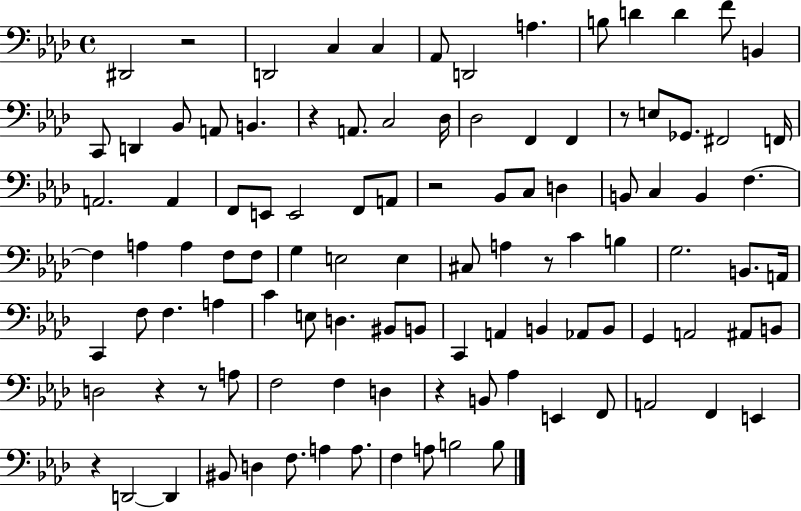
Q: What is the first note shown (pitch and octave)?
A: D#2